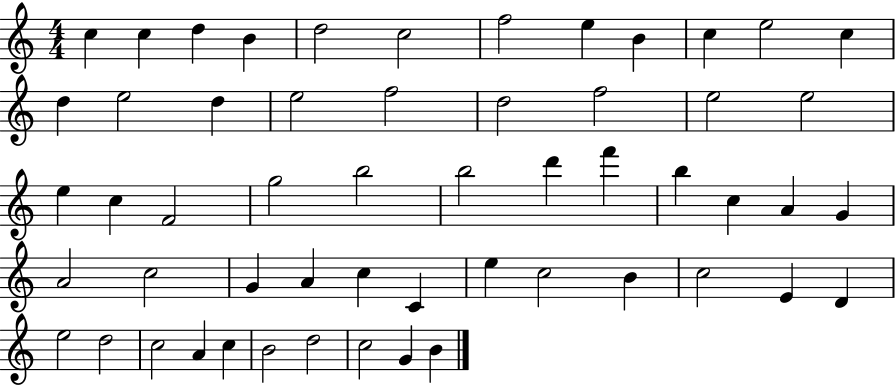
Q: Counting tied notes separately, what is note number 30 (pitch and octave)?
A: B5